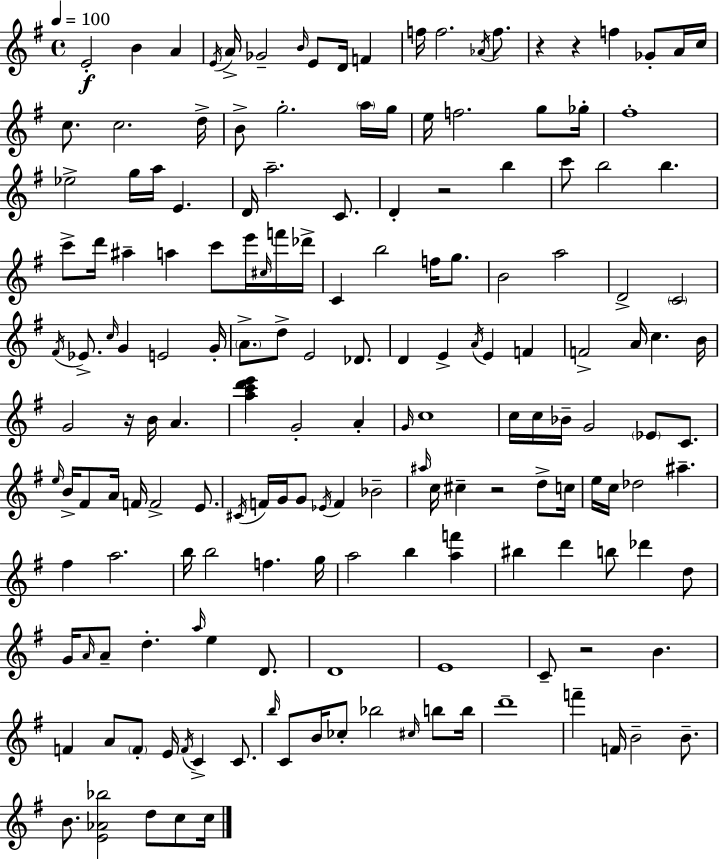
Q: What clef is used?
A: treble